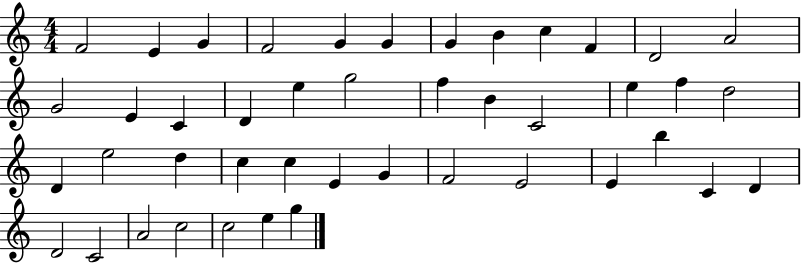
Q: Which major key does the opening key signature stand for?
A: C major